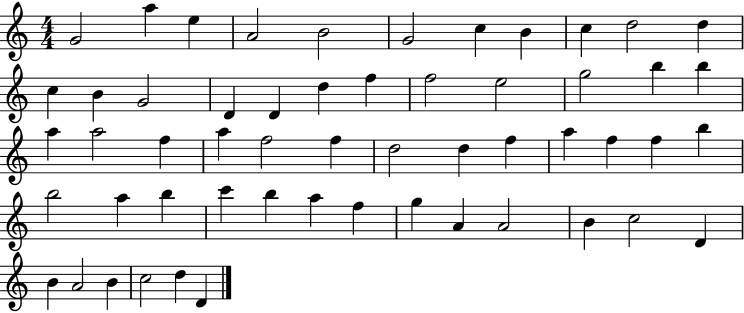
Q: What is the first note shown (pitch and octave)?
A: G4